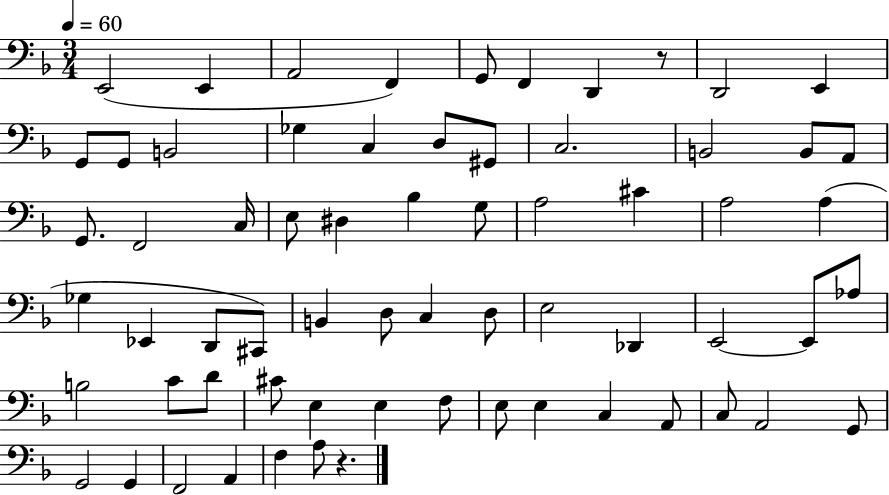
E2/h E2/q A2/h F2/q G2/e F2/q D2/q R/e D2/h E2/q G2/e G2/e B2/h Gb3/q C3/q D3/e G#2/e C3/h. B2/h B2/e A2/e G2/e. F2/h C3/s E3/e D#3/q Bb3/q G3/e A3/h C#4/q A3/h A3/q Gb3/q Eb2/q D2/e C#2/e B2/q D3/e C3/q D3/e E3/h Db2/q E2/h E2/e Ab3/e B3/h C4/e D4/e C#4/e E3/q E3/q F3/e E3/e E3/q C3/q A2/e C3/e A2/h G2/e G2/h G2/q F2/h A2/q F3/q A3/e R/q.